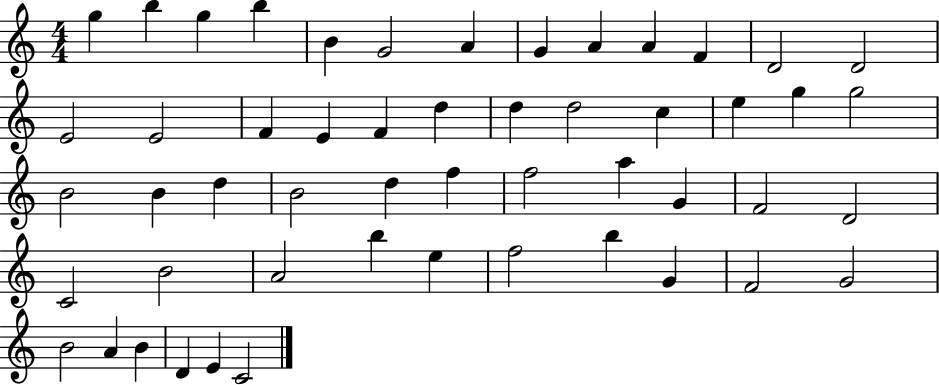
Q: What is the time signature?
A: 4/4